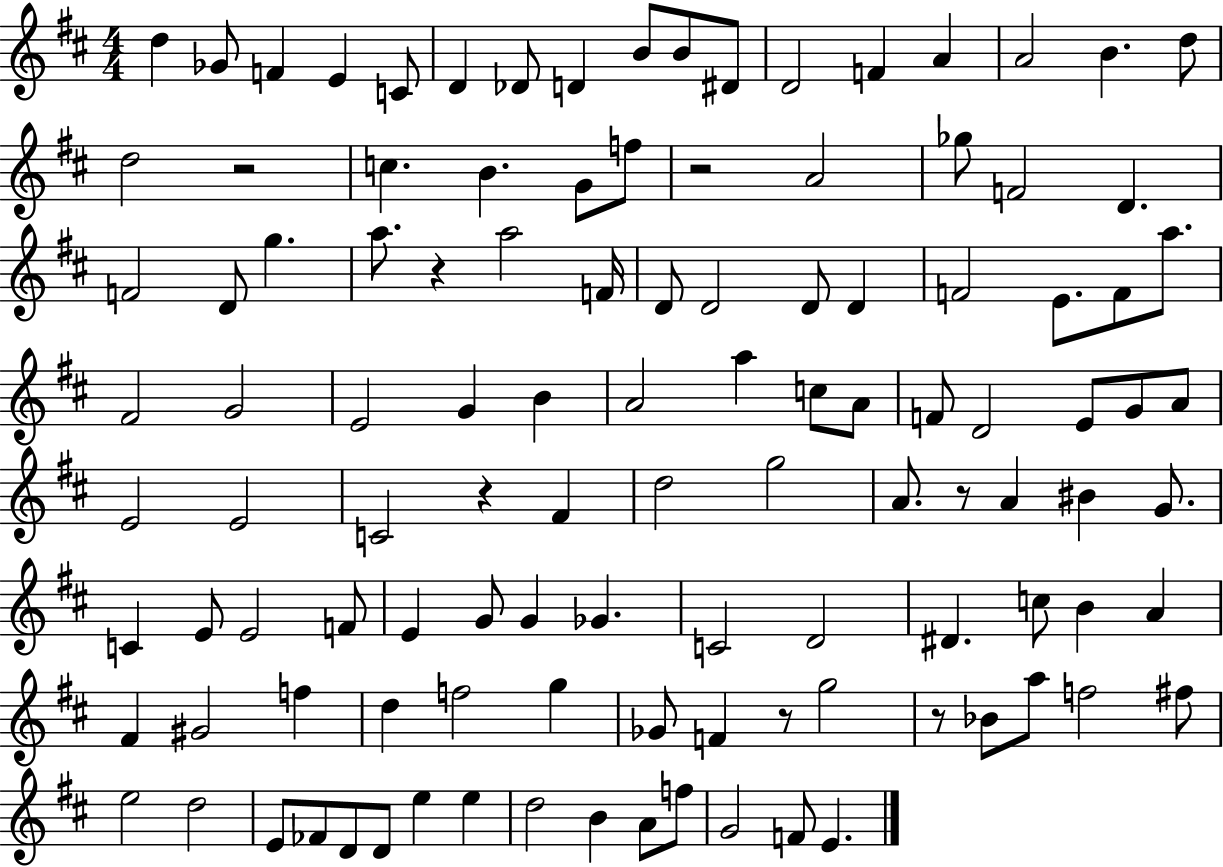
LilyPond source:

{
  \clef treble
  \numericTimeSignature
  \time 4/4
  \key d \major
  d''4 ges'8 f'4 e'4 c'8 | d'4 des'8 d'4 b'8 b'8 dis'8 | d'2 f'4 a'4 | a'2 b'4. d''8 | \break d''2 r2 | c''4. b'4. g'8 f''8 | r2 a'2 | ges''8 f'2 d'4. | \break f'2 d'8 g''4. | a''8. r4 a''2 f'16 | d'8 d'2 d'8 d'4 | f'2 e'8. f'8 a''8. | \break fis'2 g'2 | e'2 g'4 b'4 | a'2 a''4 c''8 a'8 | f'8 d'2 e'8 g'8 a'8 | \break e'2 e'2 | c'2 r4 fis'4 | d''2 g''2 | a'8. r8 a'4 bis'4 g'8. | \break c'4 e'8 e'2 f'8 | e'4 g'8 g'4 ges'4. | c'2 d'2 | dis'4. c''8 b'4 a'4 | \break fis'4 gis'2 f''4 | d''4 f''2 g''4 | ges'8 f'4 r8 g''2 | r8 bes'8 a''8 f''2 fis''8 | \break e''2 d''2 | e'8 fes'8 d'8 d'8 e''4 e''4 | d''2 b'4 a'8 f''8 | g'2 f'8 e'4. | \break \bar "|."
}